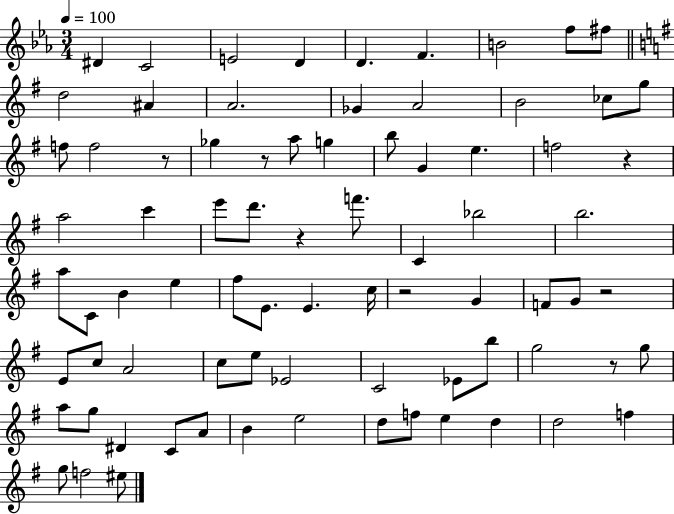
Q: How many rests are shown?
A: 7